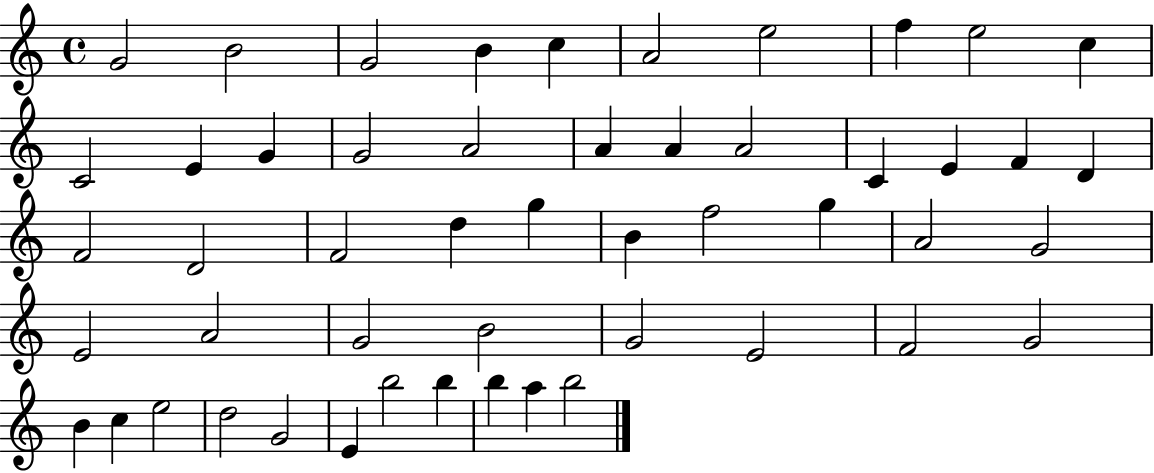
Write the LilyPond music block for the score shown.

{
  \clef treble
  \time 4/4
  \defaultTimeSignature
  \key c \major
  g'2 b'2 | g'2 b'4 c''4 | a'2 e''2 | f''4 e''2 c''4 | \break c'2 e'4 g'4 | g'2 a'2 | a'4 a'4 a'2 | c'4 e'4 f'4 d'4 | \break f'2 d'2 | f'2 d''4 g''4 | b'4 f''2 g''4 | a'2 g'2 | \break e'2 a'2 | g'2 b'2 | g'2 e'2 | f'2 g'2 | \break b'4 c''4 e''2 | d''2 g'2 | e'4 b''2 b''4 | b''4 a''4 b''2 | \break \bar "|."
}